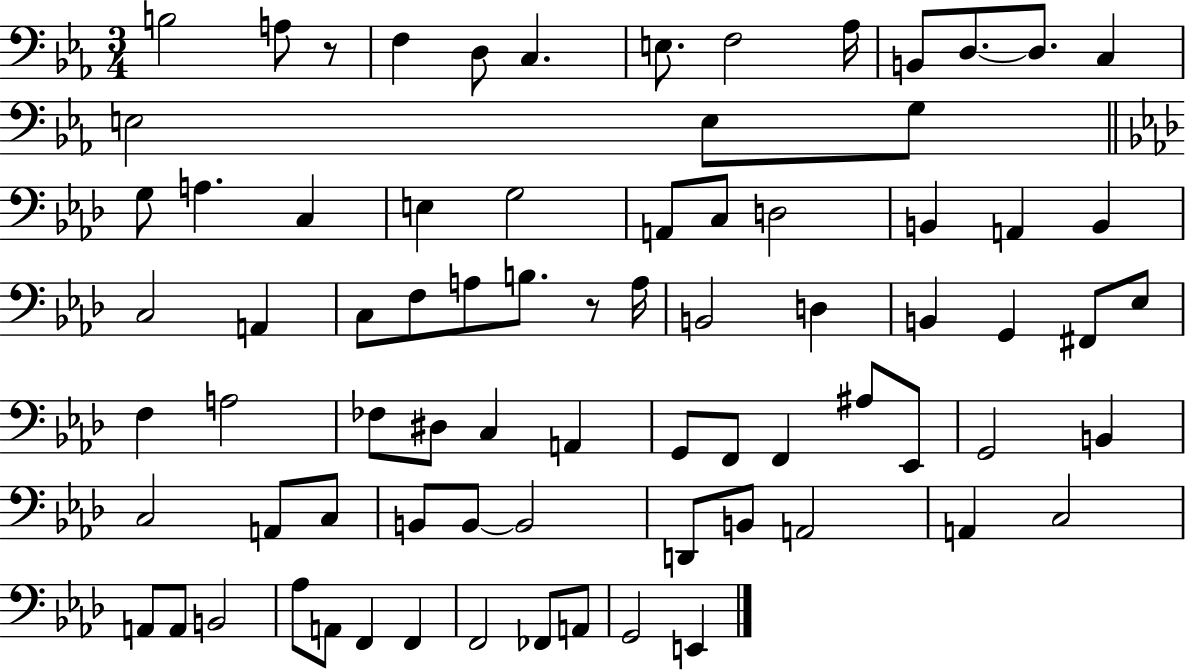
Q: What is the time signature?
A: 3/4